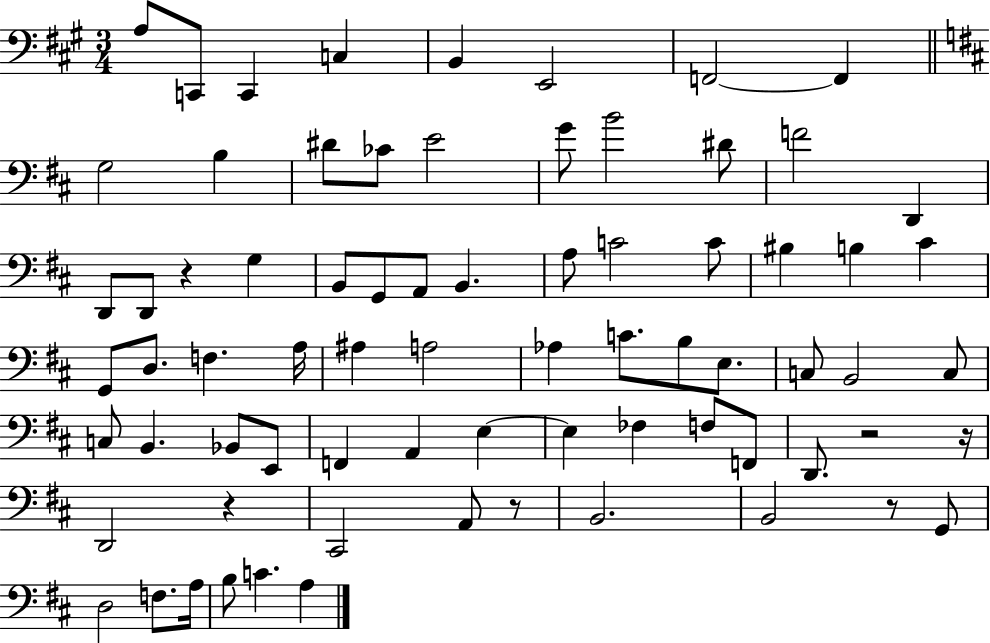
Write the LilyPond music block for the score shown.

{
  \clef bass
  \numericTimeSignature
  \time 3/4
  \key a \major
  a8 c,8 c,4 c4 | b,4 e,2 | f,2~ f,4 | \bar "||" \break \key d \major g2 b4 | dis'8 ces'8 e'2 | g'8 b'2 dis'8 | f'2 d,4 | \break d,8 d,8 r4 g4 | b,8 g,8 a,8 b,4. | a8 c'2 c'8 | bis4 b4 cis'4 | \break g,8 d8. f4. a16 | ais4 a2 | aes4 c'8. b8 e8. | c8 b,2 c8 | \break c8 b,4. bes,8 e,8 | f,4 a,4 e4~ | e4 fes4 f8 f,8 | d,8. r2 r16 | \break d,2 r4 | cis,2 a,8 r8 | b,2. | b,2 r8 g,8 | \break d2 f8. a16 | b8 c'4. a4 | \bar "|."
}